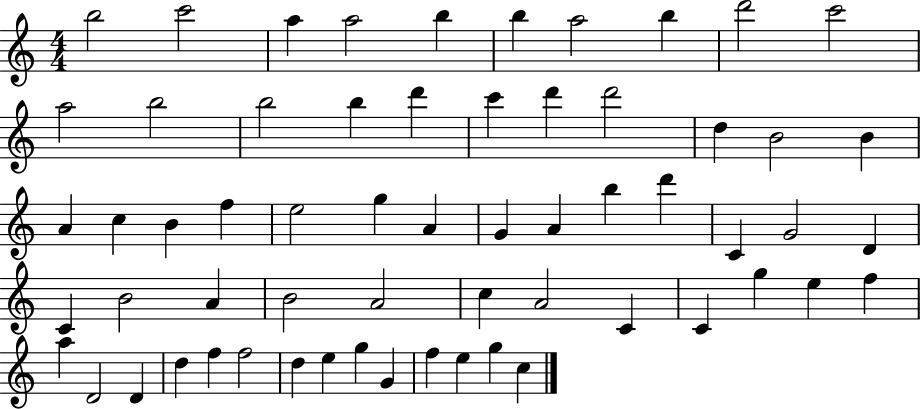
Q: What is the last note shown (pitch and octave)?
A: C5